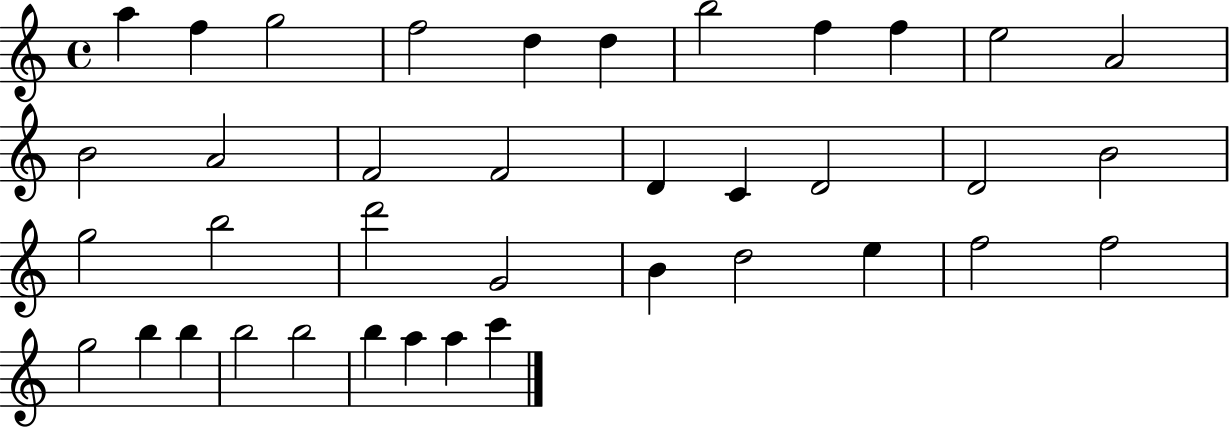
{
  \clef treble
  \time 4/4
  \defaultTimeSignature
  \key c \major
  a''4 f''4 g''2 | f''2 d''4 d''4 | b''2 f''4 f''4 | e''2 a'2 | \break b'2 a'2 | f'2 f'2 | d'4 c'4 d'2 | d'2 b'2 | \break g''2 b''2 | d'''2 g'2 | b'4 d''2 e''4 | f''2 f''2 | \break g''2 b''4 b''4 | b''2 b''2 | b''4 a''4 a''4 c'''4 | \bar "|."
}